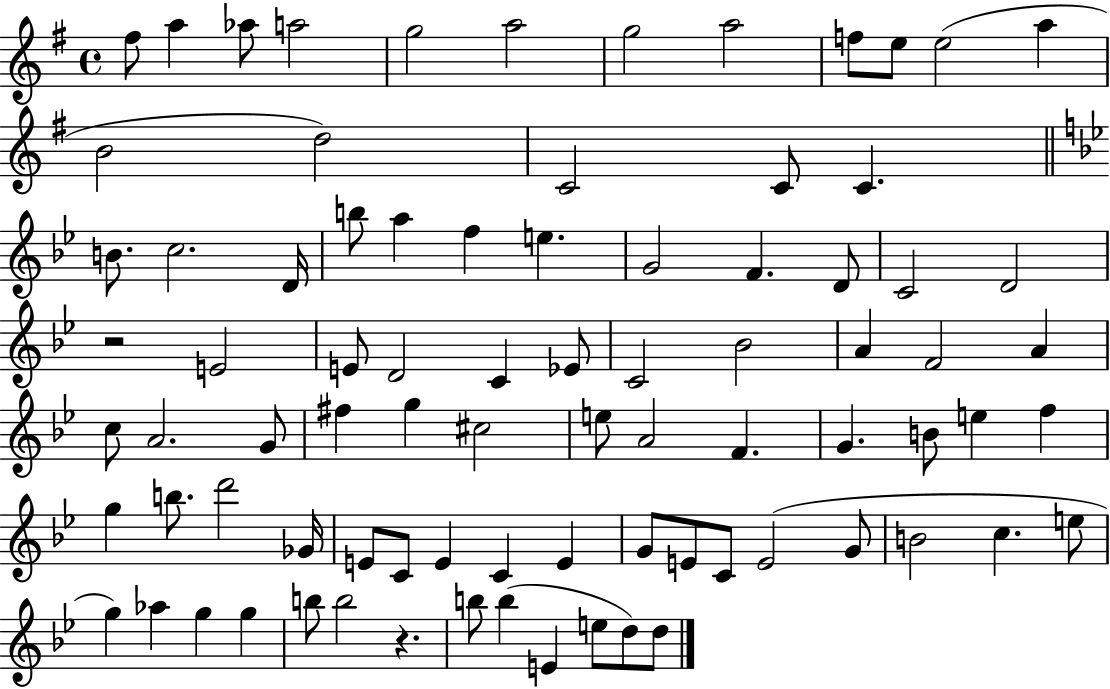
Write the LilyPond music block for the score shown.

{
  \clef treble
  \time 4/4
  \defaultTimeSignature
  \key g \major
  fis''8 a''4 aes''8 a''2 | g''2 a''2 | g''2 a''2 | f''8 e''8 e''2( a''4 | \break b'2 d''2) | c'2 c'8 c'4. | \bar "||" \break \key g \minor b'8. c''2. d'16 | b''8 a''4 f''4 e''4. | g'2 f'4. d'8 | c'2 d'2 | \break r2 e'2 | e'8 d'2 c'4 ees'8 | c'2 bes'2 | a'4 f'2 a'4 | \break c''8 a'2. g'8 | fis''4 g''4 cis''2 | e''8 a'2 f'4. | g'4. b'8 e''4 f''4 | \break g''4 b''8. d'''2 ges'16 | e'8 c'8 e'4 c'4 e'4 | g'8 e'8 c'8 e'2( g'8 | b'2 c''4. e''8 | \break g''4) aes''4 g''4 g''4 | b''8 b''2 r4. | b''8 b''4( e'4 e''8 d''8) d''8 | \bar "|."
}